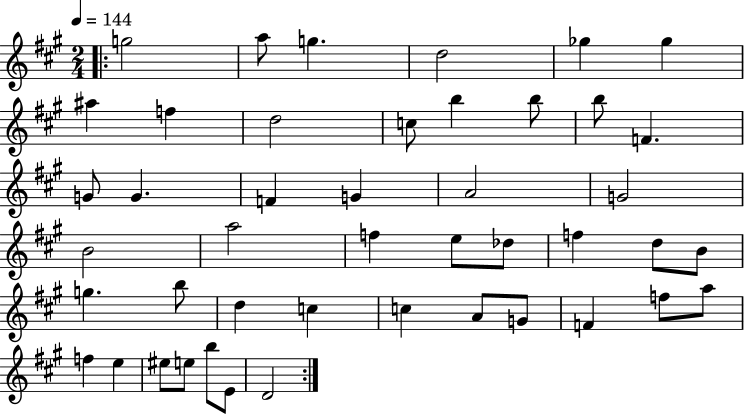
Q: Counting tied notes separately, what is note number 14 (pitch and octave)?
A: F4